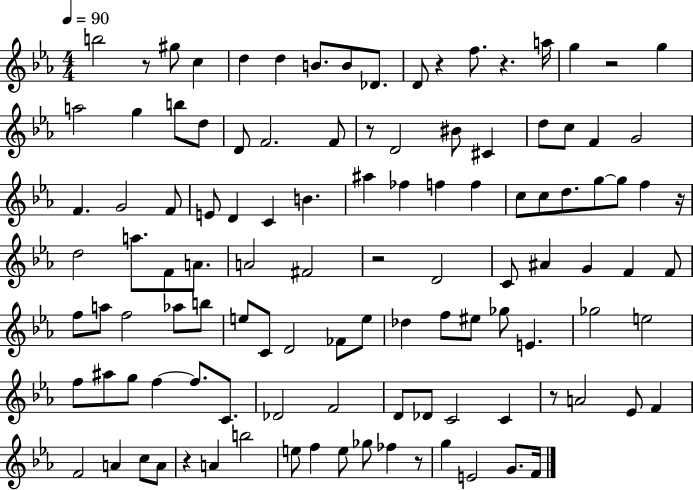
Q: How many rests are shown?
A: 10